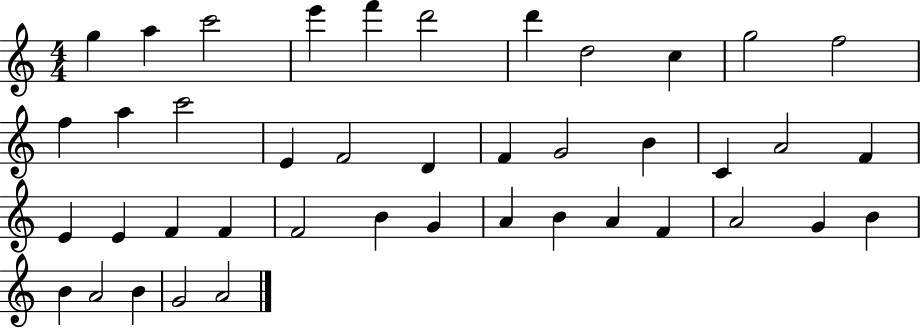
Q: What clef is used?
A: treble